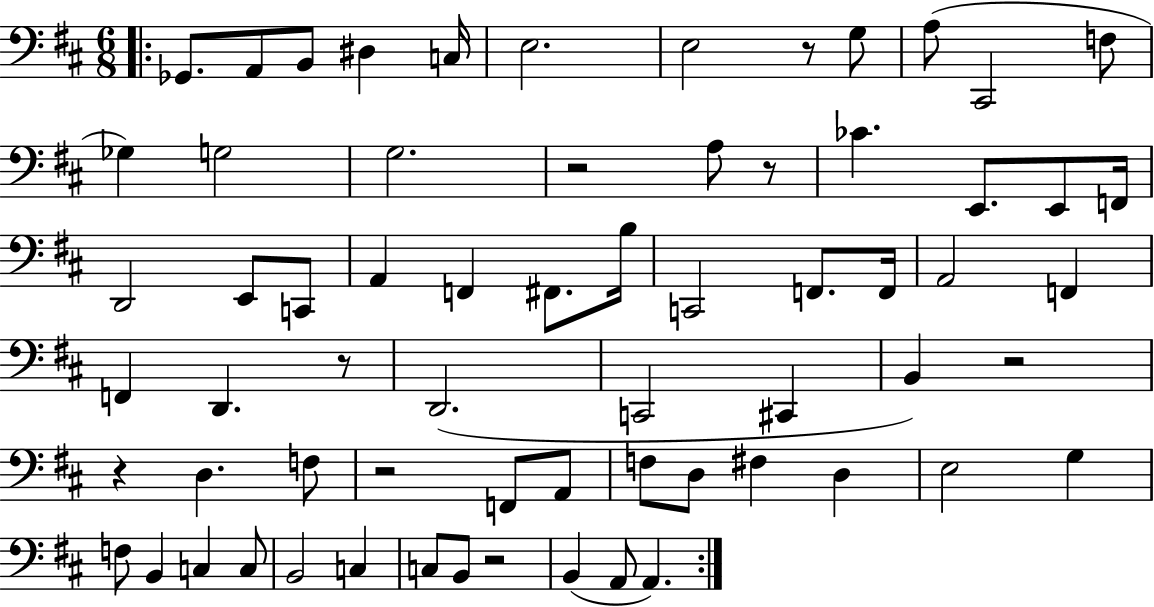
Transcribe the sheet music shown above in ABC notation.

X:1
T:
M:6/8
L:1/8
K:D clef=bass
|: _G,,3/2 A,, B,, ^D,2 =C,/2 | E,6 | E,4 z G, | (A, C,,4 =F, |
_G,2) =G,4 | G,6 | z4 A, z | _C3 E,,3/2 E,, =F,,/2 |
D,,4 E,, =C,, | A,,2 =F,,2 ^F,,3/2 B,/2 | =C,,4 =F,,3/2 =F,,/2 | A,,4 =F,,2 |
=F,,2 D,,3 z | (D,,6 | =C,,4 ^C,,2 | B,,2) z4 |
z2 D,3 =F, | z4 =F,, A,, | =F, D, ^F,2 D,2 | E,4 G,2 |
=F, B,,2 =C,2 =C, | B,,4 =C,2 | =C, B,, z4 | (B,,2 A,, A,,3) :|